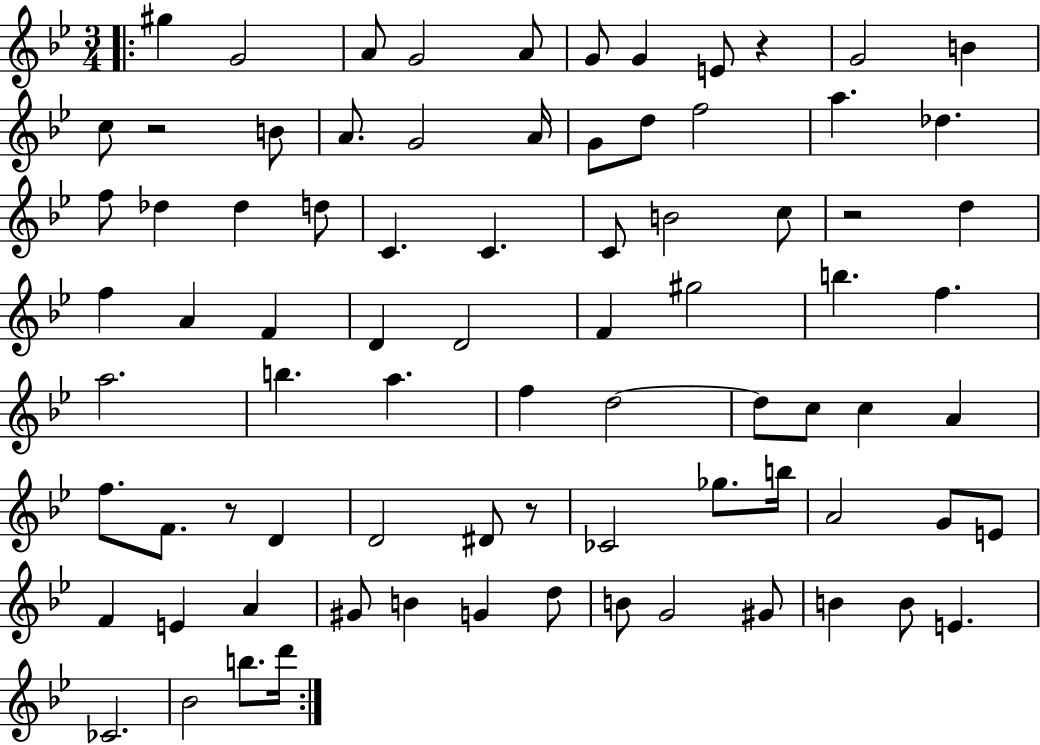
{
  \clef treble
  \numericTimeSignature
  \time 3/4
  \key bes \major
  \repeat volta 2 { \bar ".|:" gis''4 g'2 | a'8 g'2 a'8 | g'8 g'4 e'8 r4 | g'2 b'4 | \break c''8 r2 b'8 | a'8. g'2 a'16 | g'8 d''8 f''2 | a''4. des''4. | \break f''8 des''4 des''4 d''8 | c'4. c'4. | c'8 b'2 c''8 | r2 d''4 | \break f''4 a'4 f'4 | d'4 d'2 | f'4 gis''2 | b''4. f''4. | \break a''2. | b''4. a''4. | f''4 d''2~ | d''8 c''8 c''4 a'4 | \break f''8. f'8. r8 d'4 | d'2 dis'8 r8 | ces'2 ges''8. b''16 | a'2 g'8 e'8 | \break f'4 e'4 a'4 | gis'8 b'4 g'4 d''8 | b'8 g'2 gis'8 | b'4 b'8 e'4. | \break ces'2. | bes'2 b''8. d'''16 | }
}